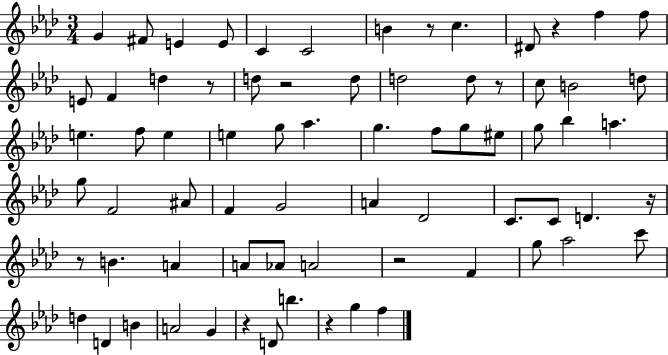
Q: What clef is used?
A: treble